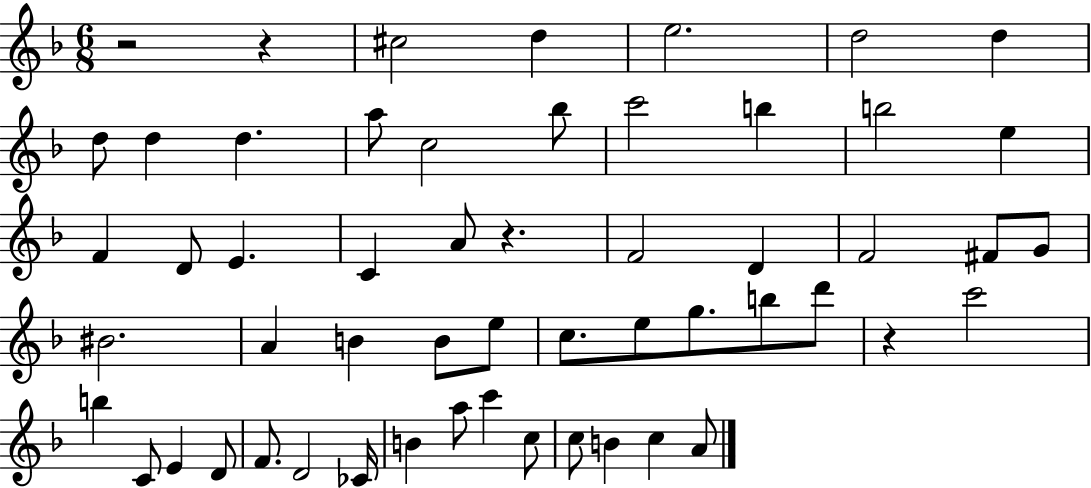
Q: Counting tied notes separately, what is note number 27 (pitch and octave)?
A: A4